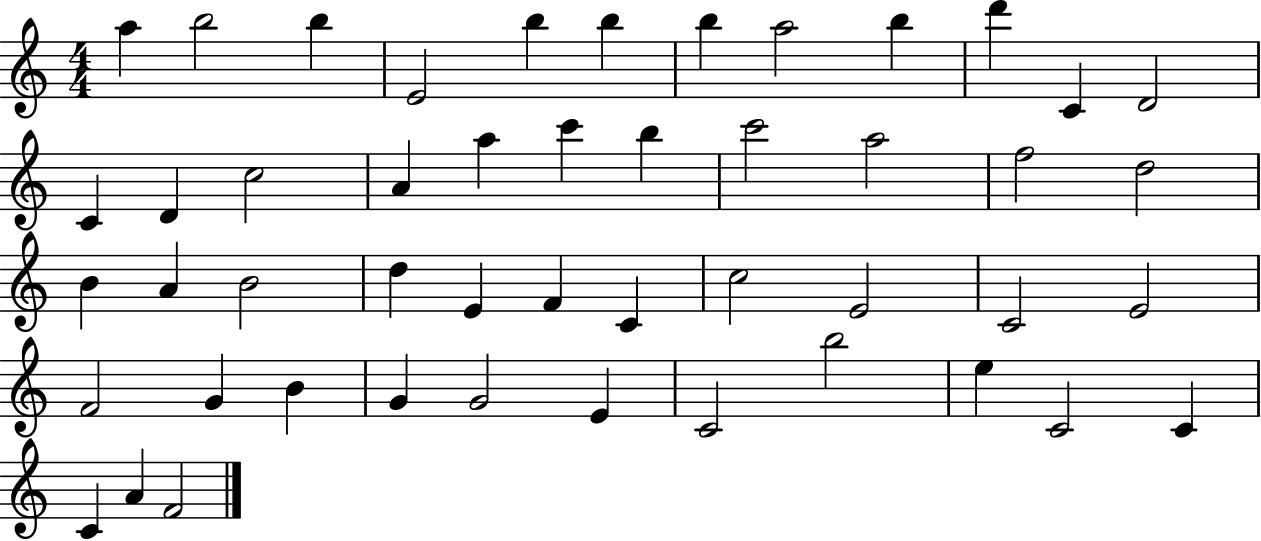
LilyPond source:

{
  \clef treble
  \numericTimeSignature
  \time 4/4
  \key c \major
  a''4 b''2 b''4 | e'2 b''4 b''4 | b''4 a''2 b''4 | d'''4 c'4 d'2 | \break c'4 d'4 c''2 | a'4 a''4 c'''4 b''4 | c'''2 a''2 | f''2 d''2 | \break b'4 a'4 b'2 | d''4 e'4 f'4 c'4 | c''2 e'2 | c'2 e'2 | \break f'2 g'4 b'4 | g'4 g'2 e'4 | c'2 b''2 | e''4 c'2 c'4 | \break c'4 a'4 f'2 | \bar "|."
}